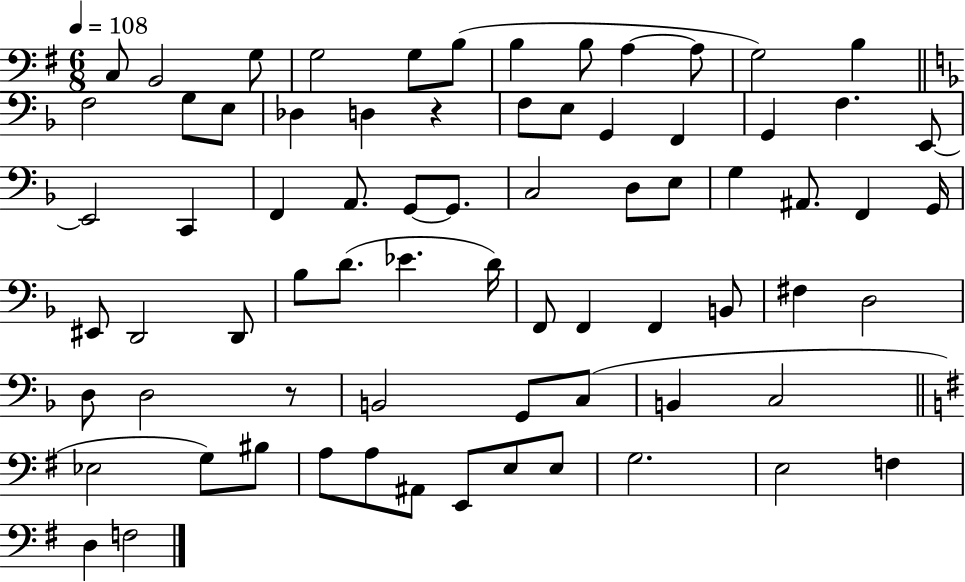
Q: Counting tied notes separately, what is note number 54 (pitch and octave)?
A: G2